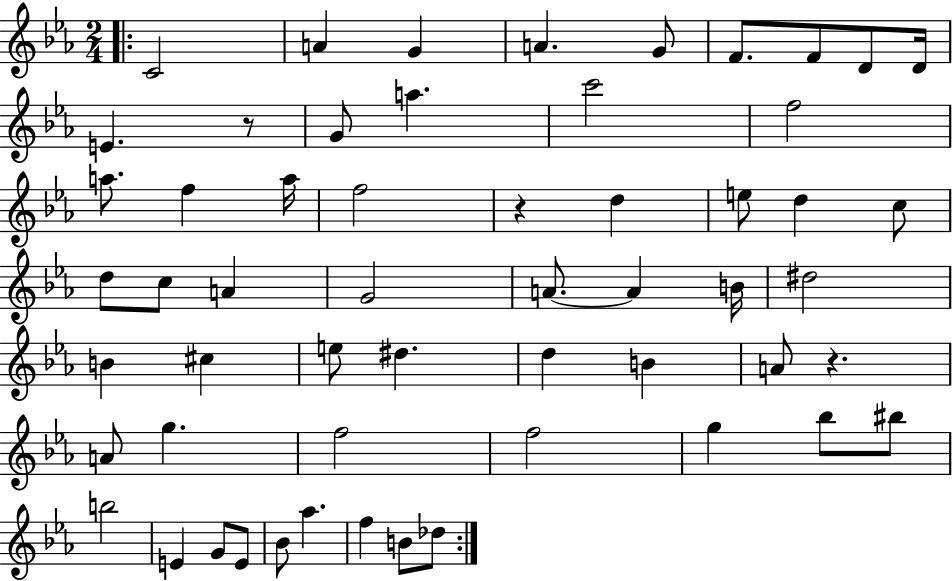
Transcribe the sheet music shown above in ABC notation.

X:1
T:
M:2/4
L:1/8
K:Eb
|: C4 | =A2 G2 | =A3 G | F3/2 F D D/2 |
=E3 z | G =a3 | c'4 | f4 |
=a3/2 f2 =a/2 | f4 | z2 d2 | =e d2 c |
d c =A2 | G4 | =A3/2- =A2 =B/2 | ^d4 |
=B2 ^c2 | =e ^d3 | d2 =B2 | =A z3 |
=A g3 | f4 | f4 | g2 b ^b |
=b4 | =E2 G =E | B a3 | f2 =B _d :|